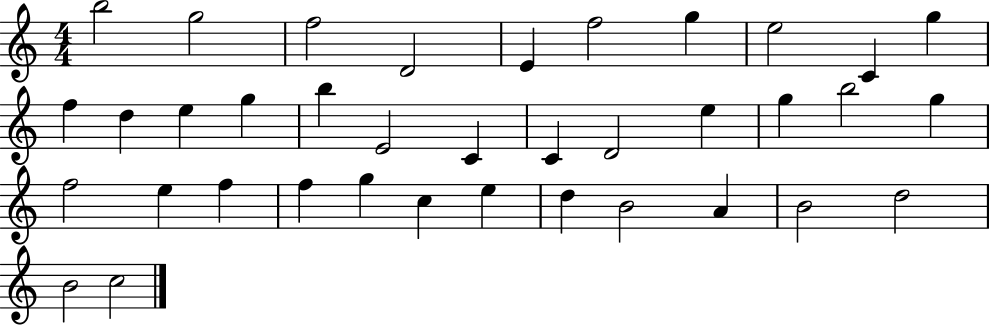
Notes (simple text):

B5/h G5/h F5/h D4/h E4/q F5/h G5/q E5/h C4/q G5/q F5/q D5/q E5/q G5/q B5/q E4/h C4/q C4/q D4/h E5/q G5/q B5/h G5/q F5/h E5/q F5/q F5/q G5/q C5/q E5/q D5/q B4/h A4/q B4/h D5/h B4/h C5/h